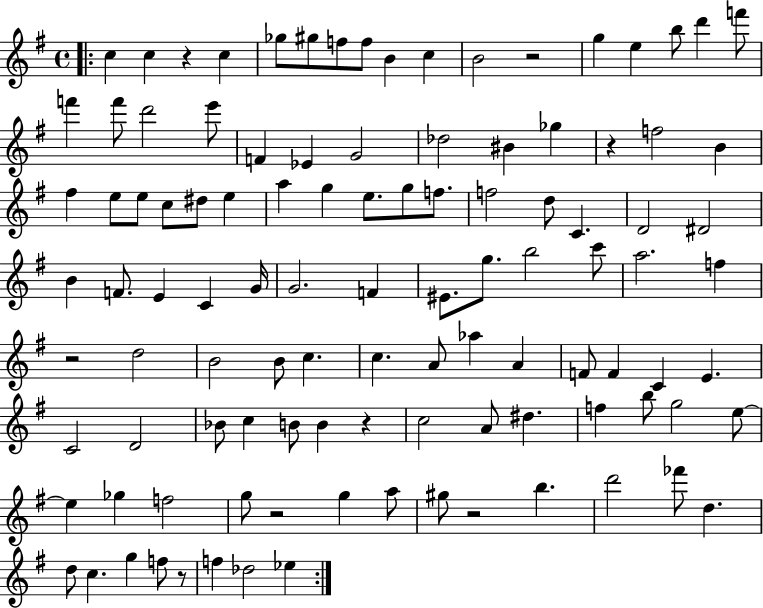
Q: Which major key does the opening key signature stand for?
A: G major